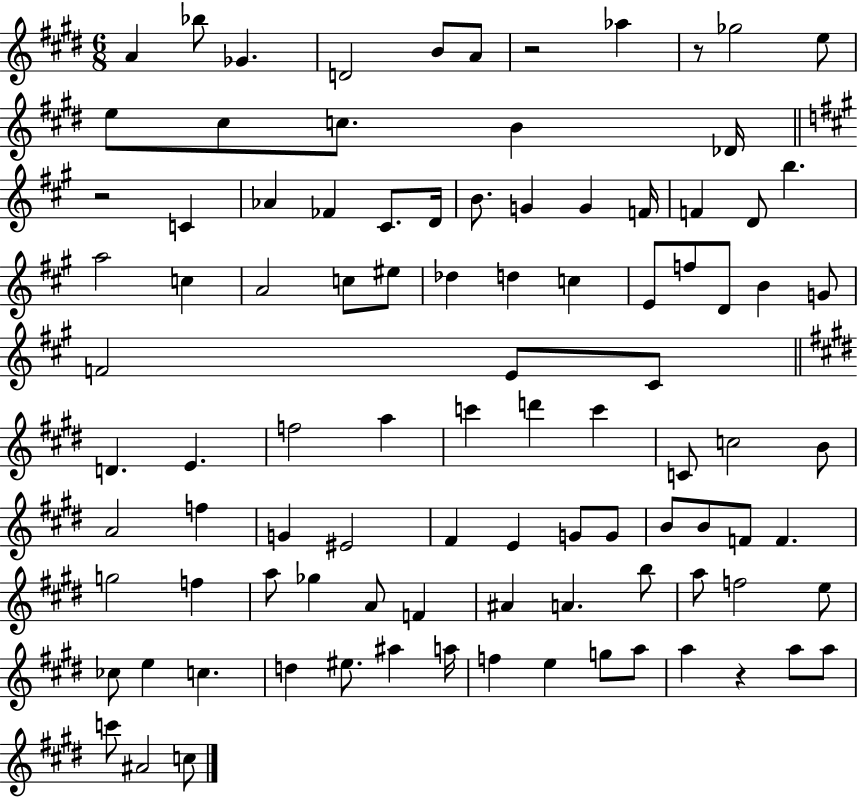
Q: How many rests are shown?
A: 4